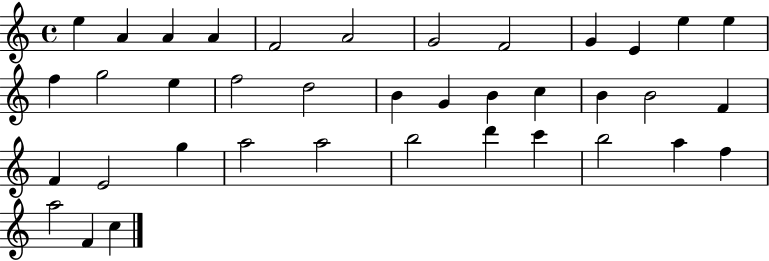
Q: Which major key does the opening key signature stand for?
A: C major